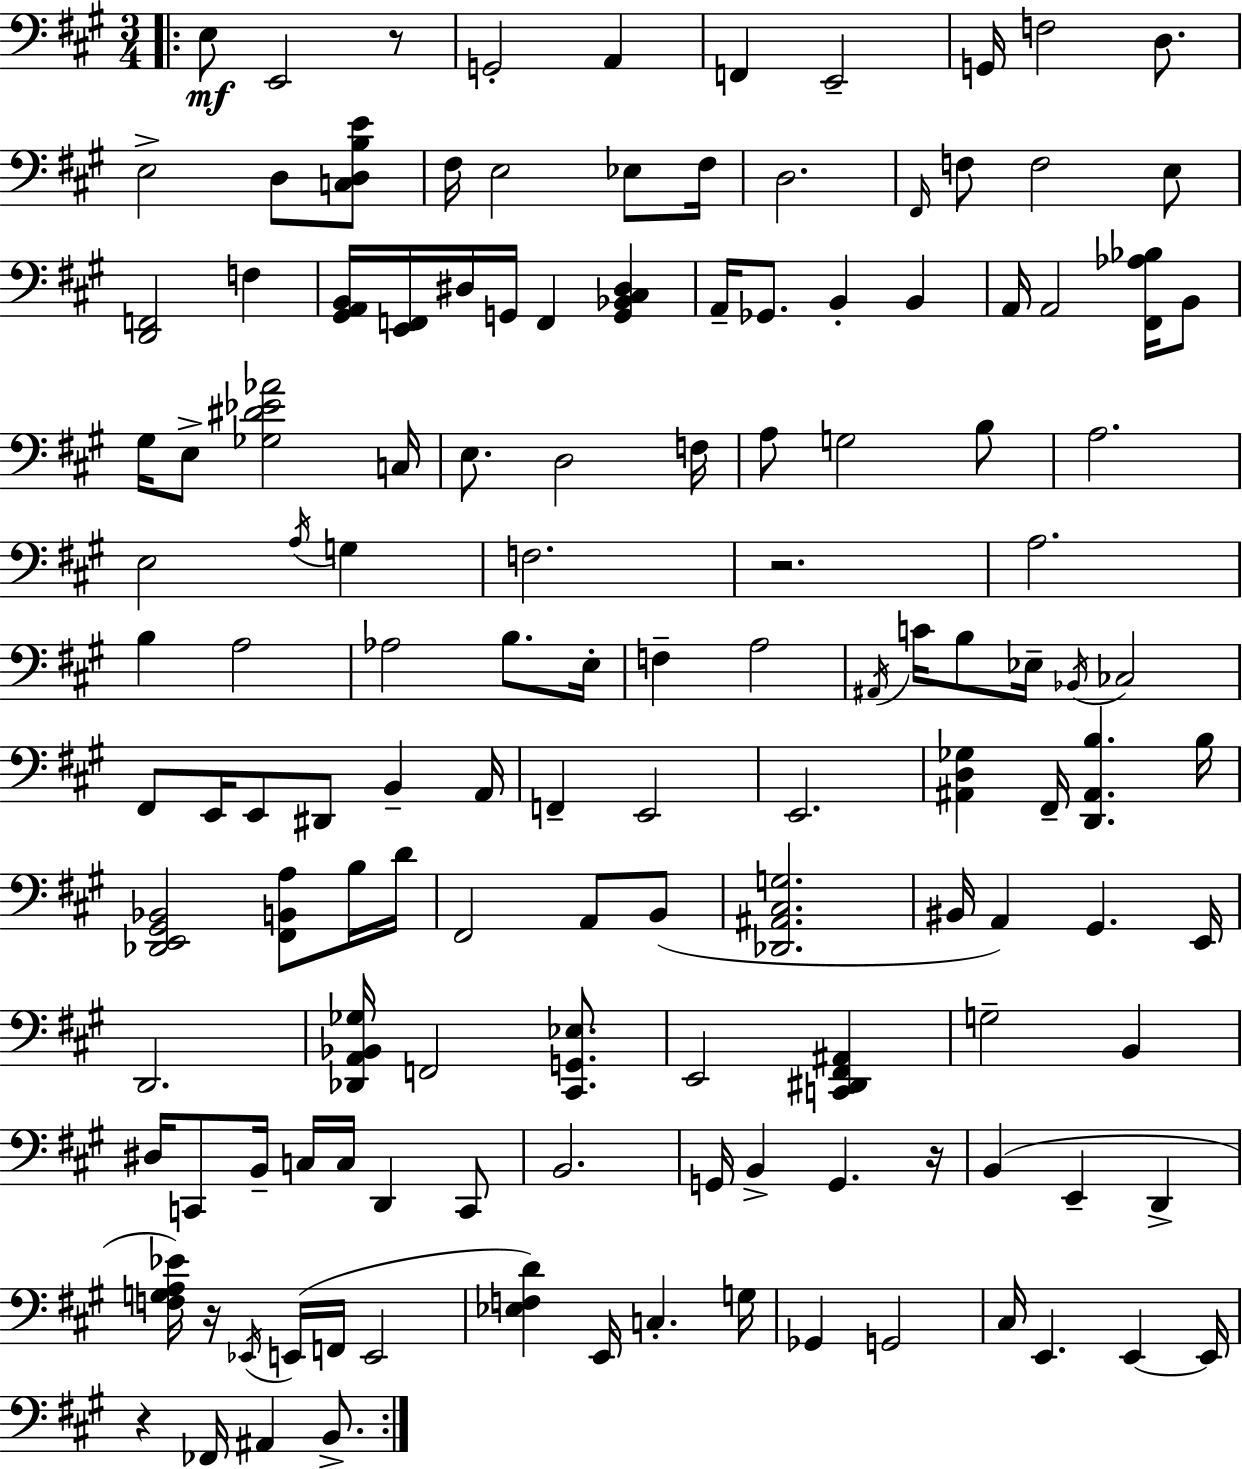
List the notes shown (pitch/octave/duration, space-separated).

E3/e E2/h R/e G2/h A2/q F2/q E2/h G2/s F3/h D3/e. E3/h D3/e [C3,D3,B3,E4]/e F#3/s E3/h Eb3/e F#3/s D3/h. {F#2/s} F3/e F3/h E3/e [D2,F2]/h F3/q [G#2,A2,B2]/s [E2,F2]/s D#3/s G2/s F2/q [G2,Bb2,C#3,D#3]/q A2/s Gb2/e. B2/q B2/q A2/s A2/h [F#2,Ab3,Bb3]/s B2/e G#3/s E3/e [Gb3,D#4,Eb4,Ab4]/h C3/s E3/e. D3/h F3/s A3/e G3/h B3/e A3/h. E3/h {A3/s} G3/q F3/h. R/h. A3/h. B3/q A3/h Ab3/h B3/e. E3/s F3/q A3/h {A#2/s} C4/s B3/e Eb3/s {Bb2/s} Cb3/h F#2/e E2/s E2/e D#2/e B2/q A2/s F2/q E2/h E2/h. [A#2,D3,Gb3]/q F#2/s [D2,A#2,B3]/q. B3/s [Db2,E2,G#2,Bb2]/h [F#2,B2,A3]/e B3/s D4/s F#2/h A2/e B2/e [Db2,A#2,C#3,G3]/h. B#2/s A2/q G#2/q. E2/s D2/h. [Db2,A2,Bb2,Gb3]/s F2/h [C#2,G2,Eb3]/e. E2/h [C2,D#2,F#2,A#2]/q G3/h B2/q D#3/s C2/e B2/s C3/s C3/s D2/q C2/e B2/h. G2/s B2/q G2/q. R/s B2/q E2/q D2/q [F3,G3,A3,Eb4]/s R/s {Eb2/s} E2/s F2/s E2/h [Eb3,F3,D4]/q E2/s C3/q. G3/s Gb2/q G2/h C#3/s E2/q. E2/q E2/s R/q Fb2/s A#2/q B2/e.